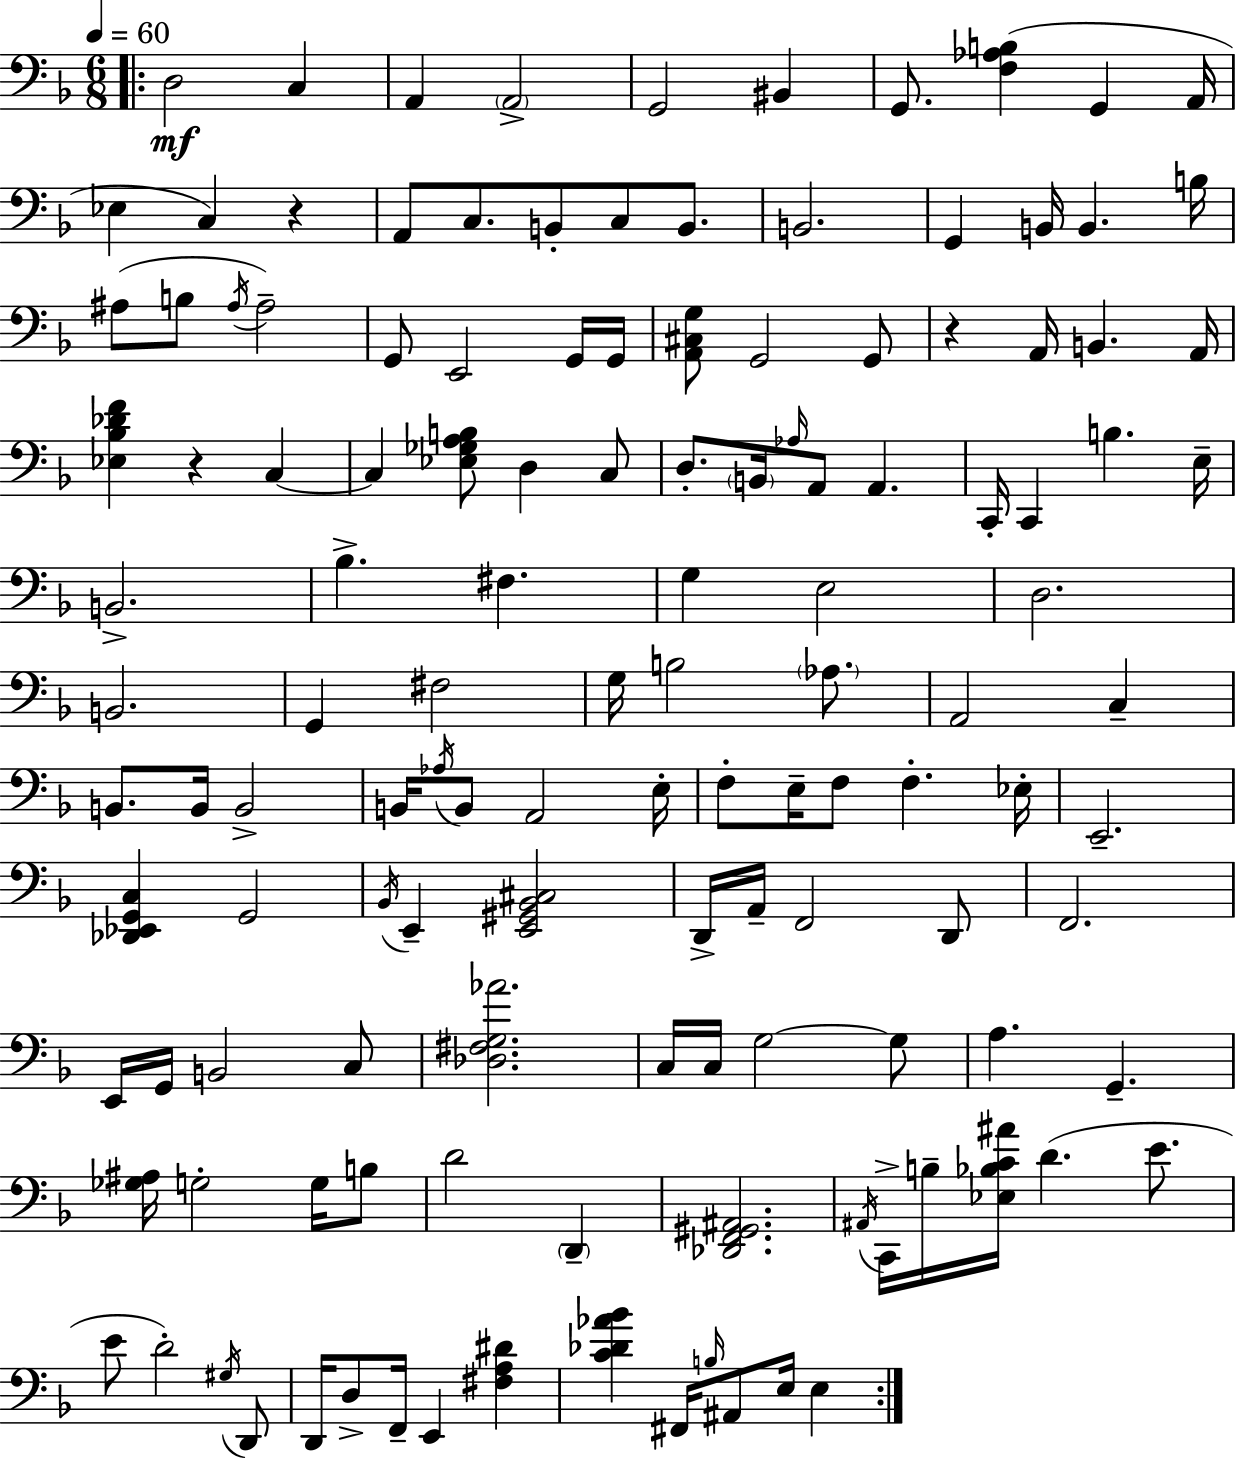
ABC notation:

X:1
T:
M:6/8
L:1/8
Q:1/4=60
K:Dm clef=bass
|: !mf!D,4 C,2 | A,,2 !accent!A,,4 | G,,4 ^B,,2 | G,,3/2 ([F,_A,=B,]2 G,,2 =A,,/2 |
_E,2 C,2) z2 | A,, C,3/2 .=B,, C, =B,,3/2 | =B,,6 | G,,2 =B,,/2 =B,,3 =B,/2 |
(^A, =B, {/^A,/2} !tenuto!^A,4) | G,, E,,4 G,,/2 G,,/2 | [A,,^C,G,] G,,4 G,, | z2 A,,/2 =B,,3 A,,/2 |
[_E,B,_DF]2 z2 C,2- | C,2 [_E,_G,A,=B,] D,2 C, | .D,3/2 =B,,/2 {_A,/2} =A,, =A,,3 | .C,,/2 C,,2 =B,3 !tenuto!E,/2 |
!accent!=B,,6 | !accent!B,3 ^F,3 | G,2 E,4 | D,6 |
=B,,6 | G,,2 ^F,4 | G,/2 =B,4 _A,3/2 | A,,4 !tenuto!C,2 |
=B,,3/2 =B,,/2 !accent!=B,,4 | =B,,/2 {/_A,/2} =B,, =A,,4 .E,/2 | .F, !tenuto!E,/2 F, .F,3 ._E,/2 | !tenuto!E,,6 |
[_D,,_E,,G,,C,]2 G,,4 | {/B,,/2} !tenuto!E,,2 [E,,^G,,B,,^C,]4 | !accent!D,,/2 !tenuto!A,,/2 F,,4 D,, | F,,6 |
E,,/2 G,,/2 =B,,4 C, | [_D,^F,G,_A]6 | C,/2 C,/2 G,4- G, | A,3 !tenuto!G,,3 |
[_G,^A,]/2 .=G,4 =G,/2 =B, | D4 !tenuto!D,,2 | [_D,,F,,^G,,^A,,]6 | {/^A,,/2} !accent!C,,/2 !tenuto!=B,/2 [_E,_B,C^A]/2 (D3 =E3/2 |
E .D4) {/^G,/2} D,, | D,,/2 !accent!D, !tenuto!F,,/2 E,,2 [^F,A,^D]2 | [C_D_AB]2 ^F,,/2 {=B,/2} ^A,, E,/2 E,2 :|